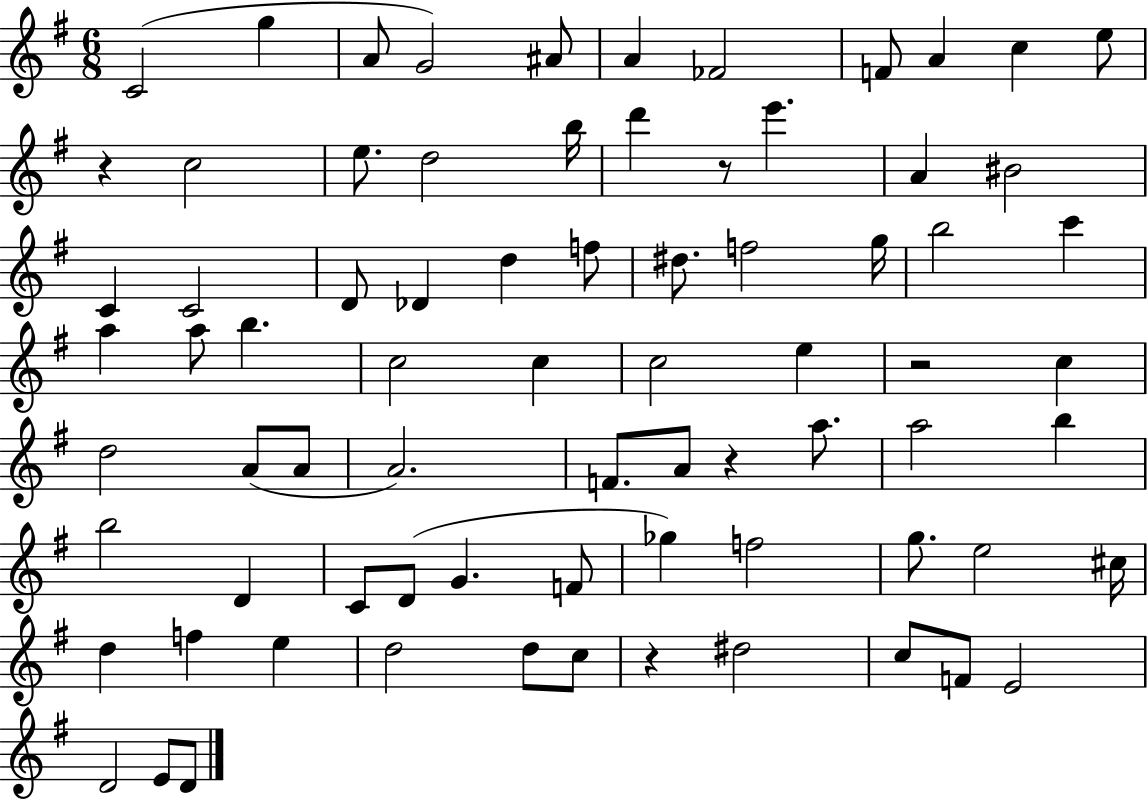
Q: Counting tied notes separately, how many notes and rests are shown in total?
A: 76